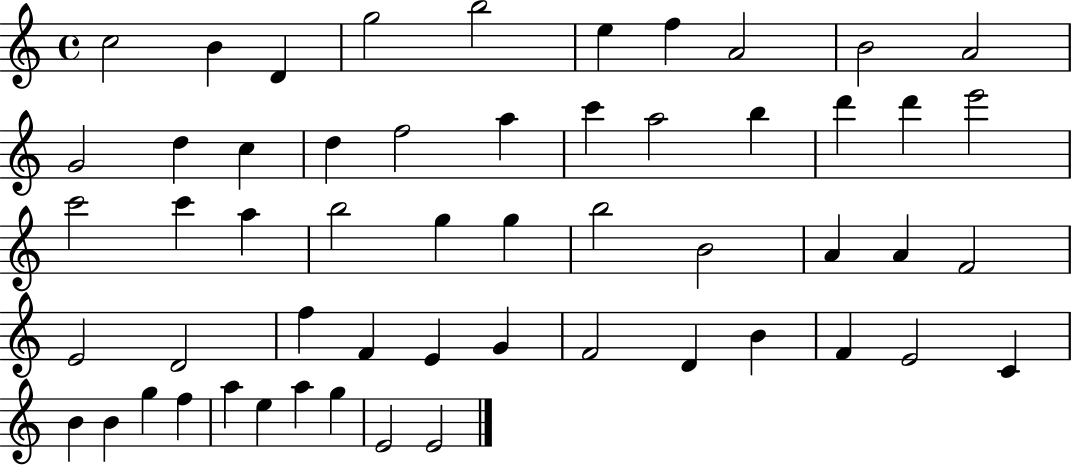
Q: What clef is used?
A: treble